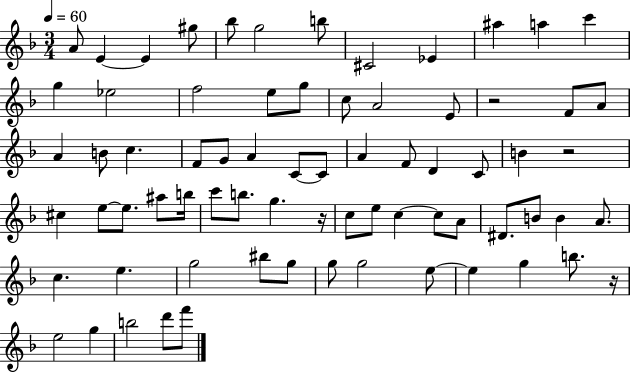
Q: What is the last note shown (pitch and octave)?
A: F6